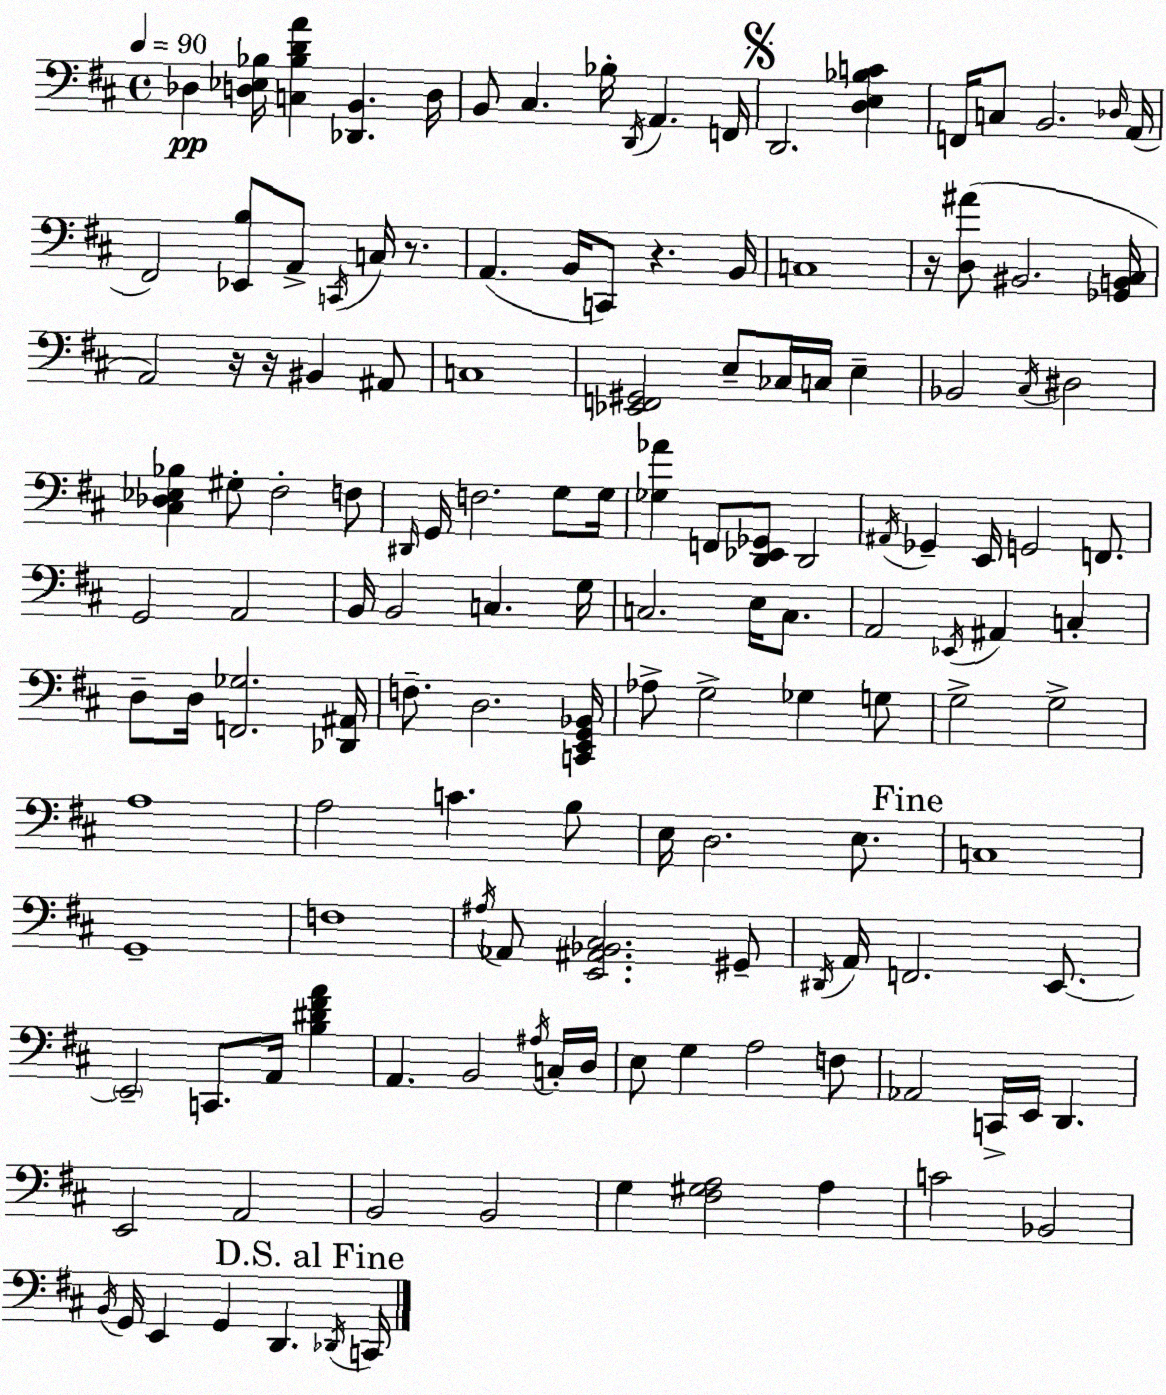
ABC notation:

X:1
T:
M:C
L:1/8
Q:1/4=90
K:D clef=bass
!pp!_D,2 [=D,_E,_B,]/2 [=C,_B,=DA]2 [_D,,=B,,]3 =D,/2 | B,, C,3 ._B,/2 {/D,,/2} A,,3 =F,,/2 !segno!| D,,6 [D,E,_B,=C]2 | =F,,/2 =C, B,,6 {_D,/2} (A,,/2 |
F,,4) [_E,,B,] !accent!A,, {/=C,,/2} =C,/2 z3/2 | (A,,3 B,,/2 =C,,) z3 B,,/2 | =C,8 | z/2 ([D,^A] ^B,,6 [_G,,=B,,C,]/2 |
A,,4) z/2 z/2 ^B,,2 ^A,, | =C,8 | [_E,,=F,,^G,,]4 !tenuto!=E, _C,/2 =C,/2 !tenuto!=E,2 | _B,,4 {/C,/2} ^D,4 |
[C,_D,_E,_B,]2 .^G, .F,4 =F, | {^D,,/2} G,,/2 =F,6 G, G,/2 | [_G,_A]2 =F,, [D,,_E,,_G,,] D,,4 | {/^A,,/2} !tenuto!_G,,2 E,,/2 =G,,4 =F,,3/2 |
G,,4 A,,4 | B,,/2 B,,4 =C,3 G,/2 | =C,6 E,/2 =C,3/2 | A,,4 {/_E,,/2} ^A,,2 .=C,2 |
!tenuto!D, D,/2 [=F,,_G,]6 [_D,,^A,,]/2 | !tenuto!=F,3/2 D,6 [=C,,E,,G,,_B,,]/2 | !accent!_A, !accent!G,4 _G,2 =G, | !accent!G,4 !accent!G,4 |
A,8 | A,4 =C3 B, | E,/2 D,6 E,3/2 "^Fine"| =C,8 |
!tenuto!G,,8 | =F,8 | {/^A,/2} _A,, [E,,^A,,_B,,C,]6 !tenuto!^G,, | {/^D,,/2} A,,/2 =F,,6 E,,3/2- |
!tenuto!E,,4 =C,,3/2 A,,/2 [B,^DFA]2 | A,,3 B,,4 {/^A,/2} .=C,/2 D,/2 | E, G,2 A,4 =F, | _A,,4 !accent!=C,,/2 E,,/2 D,,3 |
E,,4 A,,4 | B,,4 B,,4 | G,2 [F,^G,A,]4 A,2 | =C4 _B,,4 |
{/B,,/2} G,,/2 E,,2 G,,2 D,,3 {/_D,,/2} =C,,/2 "^D.S. al Fine"|]